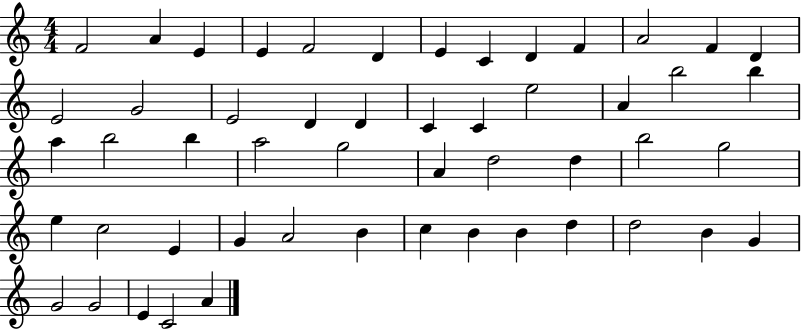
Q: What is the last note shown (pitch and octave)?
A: A4